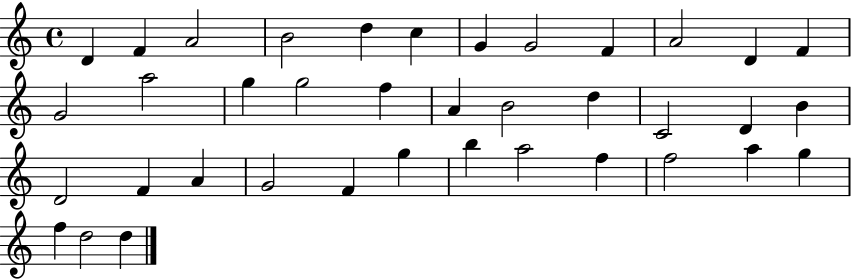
{
  \clef treble
  \time 4/4
  \defaultTimeSignature
  \key c \major
  d'4 f'4 a'2 | b'2 d''4 c''4 | g'4 g'2 f'4 | a'2 d'4 f'4 | \break g'2 a''2 | g''4 g''2 f''4 | a'4 b'2 d''4 | c'2 d'4 b'4 | \break d'2 f'4 a'4 | g'2 f'4 g''4 | b''4 a''2 f''4 | f''2 a''4 g''4 | \break f''4 d''2 d''4 | \bar "|."
}